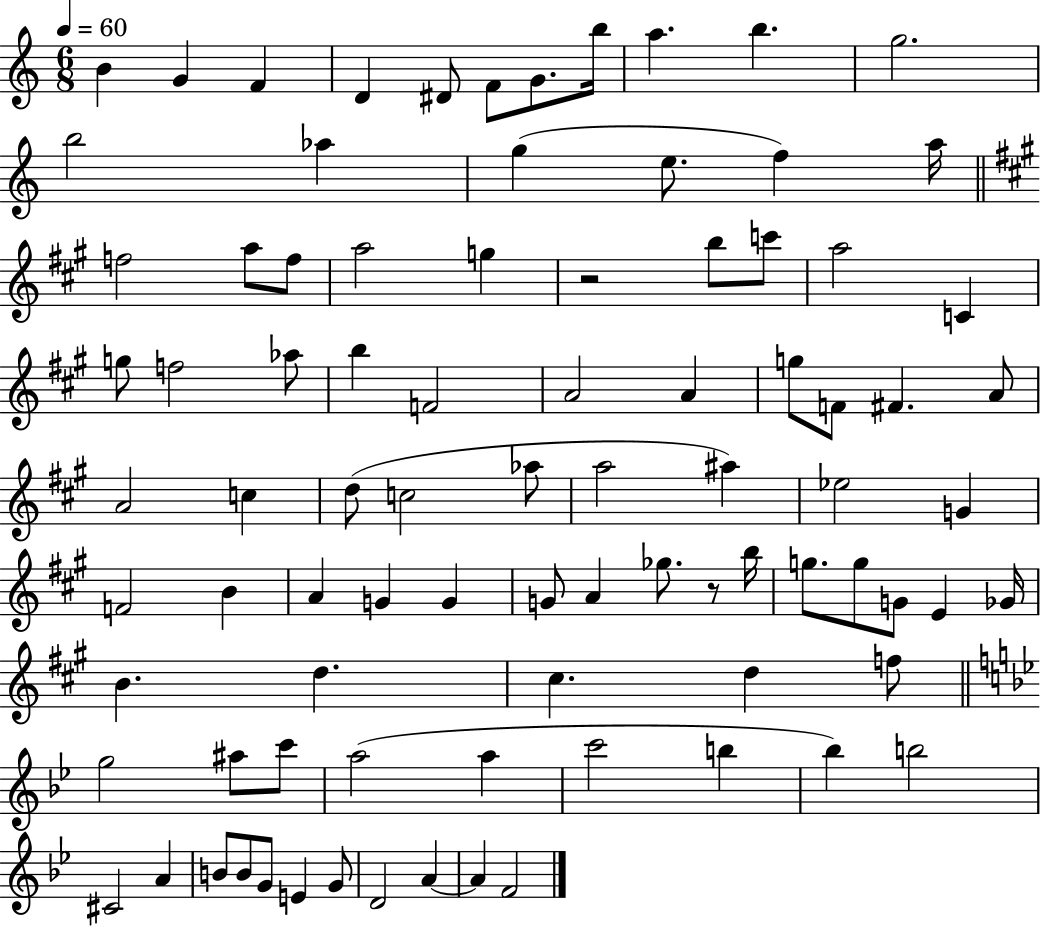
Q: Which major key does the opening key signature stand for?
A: C major